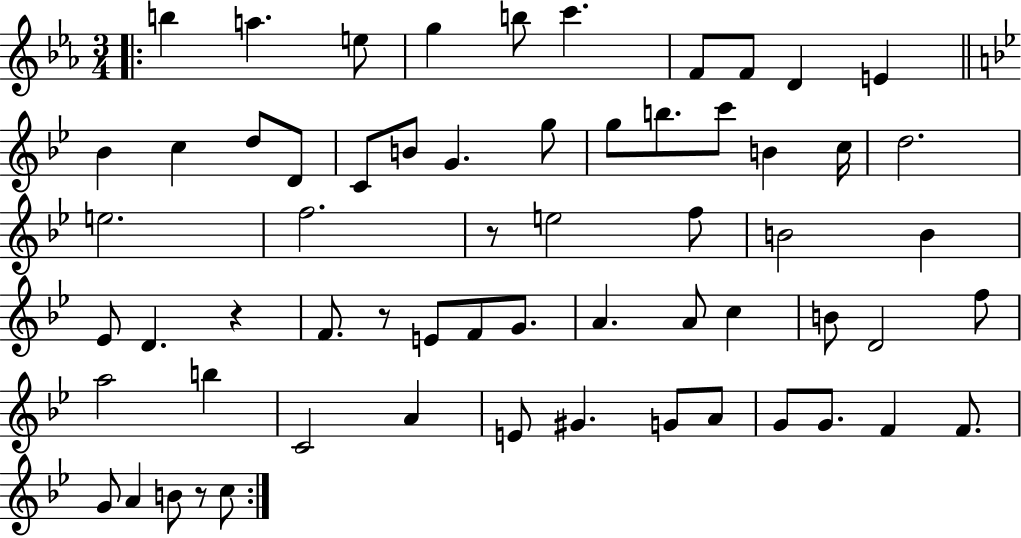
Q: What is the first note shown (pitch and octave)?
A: B5